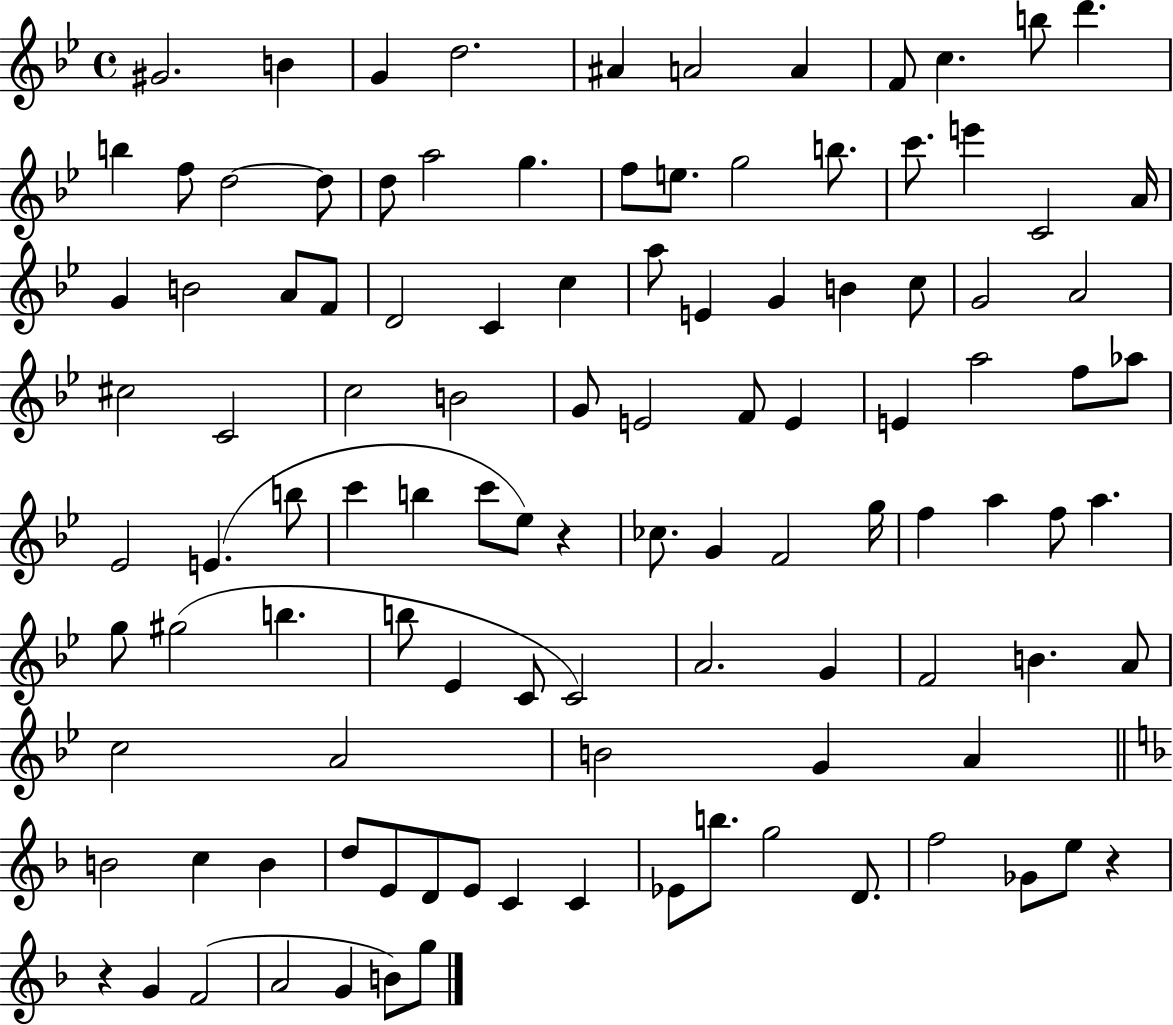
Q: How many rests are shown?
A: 3